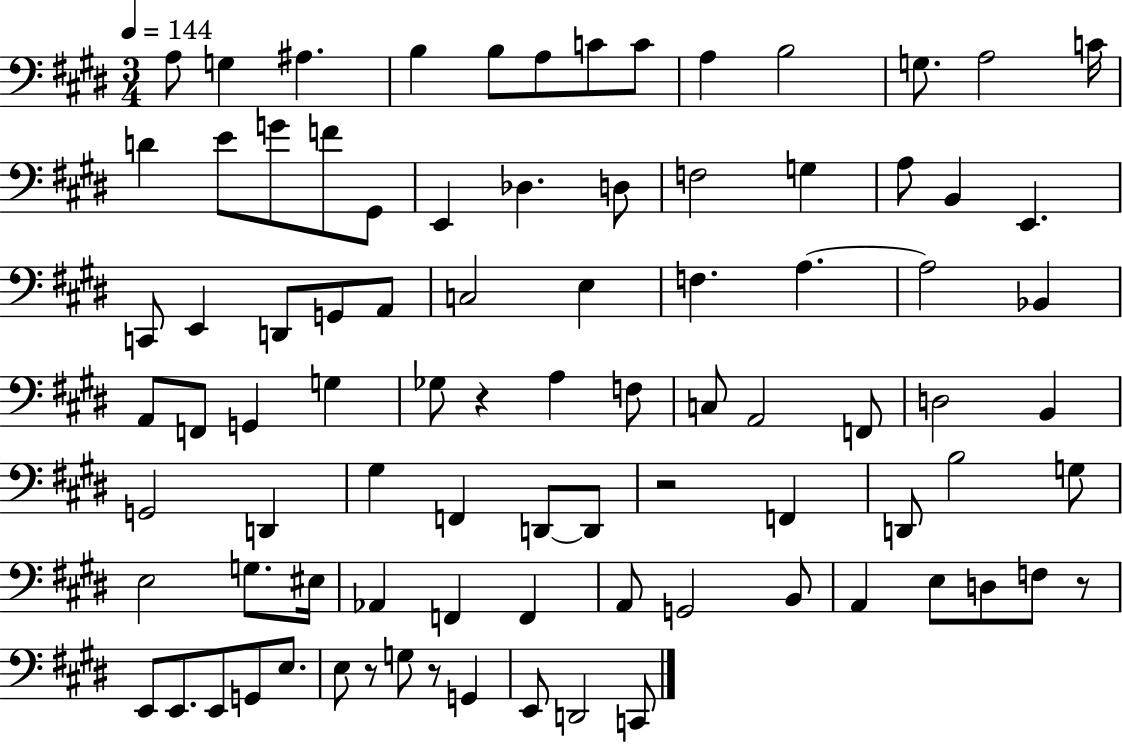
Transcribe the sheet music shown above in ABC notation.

X:1
T:
M:3/4
L:1/8
Q:1/4=144
K:E clef=bass
A, =G,2 ^A,3 | B,2 B, A, =C =C | A,2 B,4 | =G,3/2 A,4 =C/2 |
=D2 E =G =F ^G,, | E,,2 _D,3 =D, | =F,4 =G,2 | A, B,,2 E,,3 |
=C,, E,,2 =D,, =G,, A,, | =C,4 E,2 | =F,3 A,3- | A,4 _B,,2 |
A,, =F,, =G,,2 =G,2 | _G, z2 A,2 =F, | =C, A,,4 =F,, | =D,4 B,,2 |
=G,,4 =D,,2 | G,2 =F,,2 =D,,- =D,, | z4 =F,,2 | =D,, B,4 =G, |
E,4 =G,3/2 ^E,/2 | _A,,2 =F,,2 =F,,2 | A,, =G,,4 B,, | A,,2 E, =D, =F, z |
E,, E,,3/2 E,, =G,, E,3/2 | E, z =G, z =G,,2 | E,, =D,,4 =C,, |]